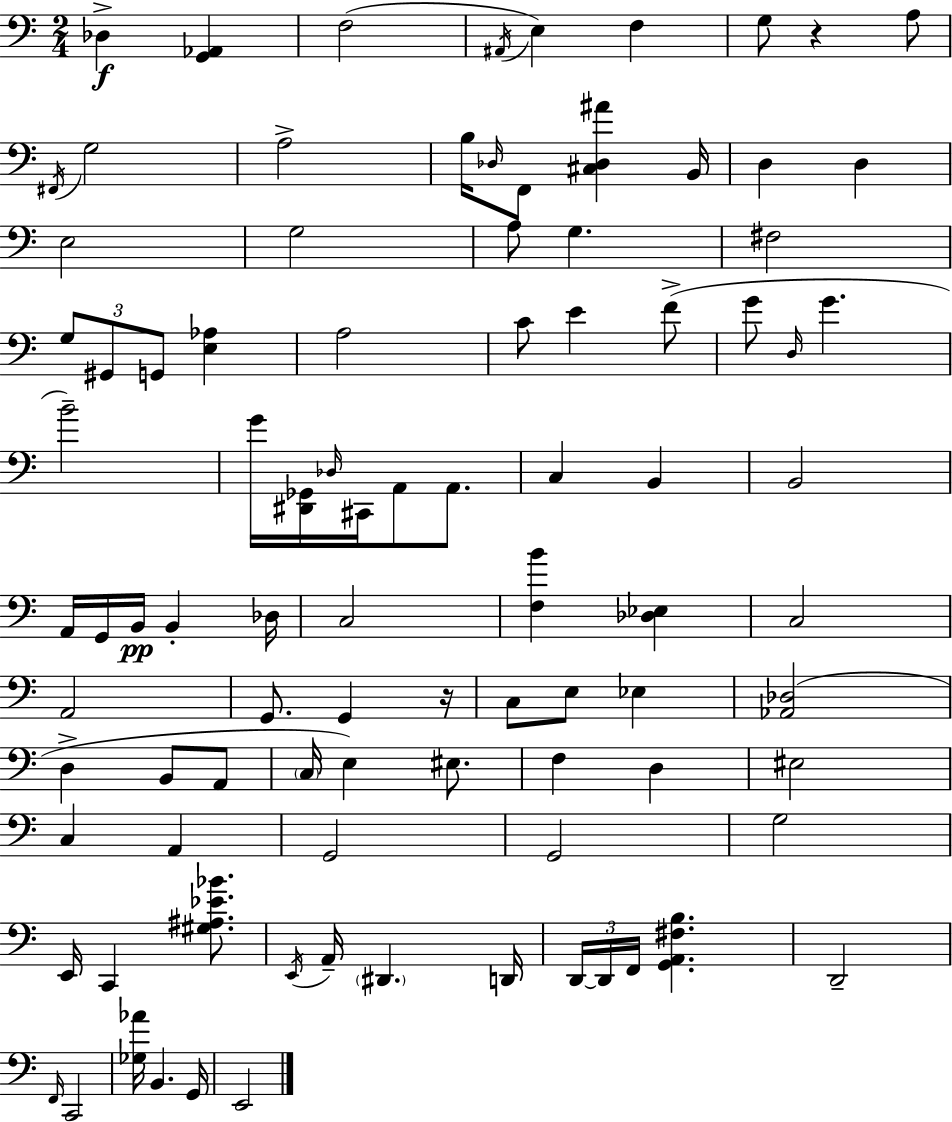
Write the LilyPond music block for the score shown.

{
  \clef bass
  \numericTimeSignature
  \time 2/4
  \key a \minor
  des4->\f <g, aes,>4 | f2( | \acciaccatura { ais,16 } e4) f4 | g8 r4 a8 | \break \acciaccatura { fis,16 } g2 | a2-> | b16 \grace { des16 } f,8 <cis des ais'>4 b,16 | d4 d4 | \break e2 | g2 | a8 g4. | fis2 | \break \tuplet 3/2 { g8 gis,8 g,8 } <e aes>4 | a2 | c'8 e'4 f'8->( | g'8 \grace { d16 } g'4. | \break b'2--) | g'16 <dis, ges,>16 \grace { des16 } cis,16 a,8 a,8. | c4 b,4 | b,2 | \break a,16 g,16 b,16\pp b,4-. des16 | c2 | <f b'>4 <des ees>4 | c2 | \break a,2 | g,8. g,4 r16 | c8 e8 ees4 | <aes, des>2( | \break d4-> b,8 a,8 | \parenthesize c16 e4) eis8. | f4 d4 | eis2 | \break c4 a,4 | g,2 | g,2 | g2 | \break e,16 c,4 <gis ais ees' bes'>8. | \acciaccatura { e,16 } a,16-- \parenthesize dis,4. d,16 | \tuplet 3/2 { d,16~ d,16 f,16 } <g, a, fis b>4. | d,2-- | \break \grace { f,16 } c,2 | <ges aes'>16 b,4. g,16 | e,2 | \bar "|."
}